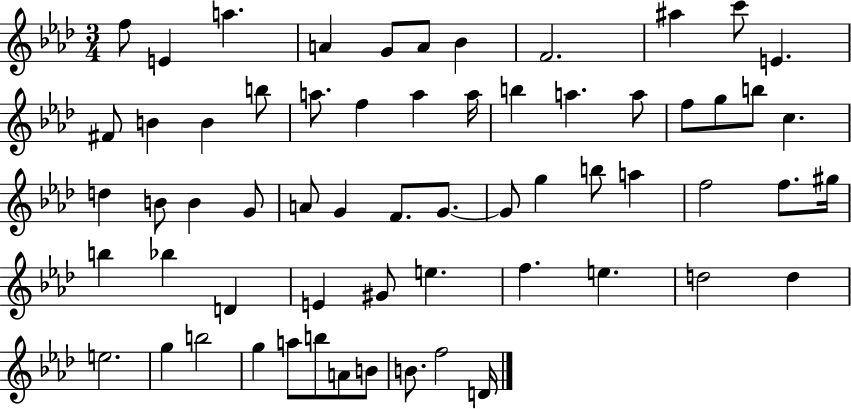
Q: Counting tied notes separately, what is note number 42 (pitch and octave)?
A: B5